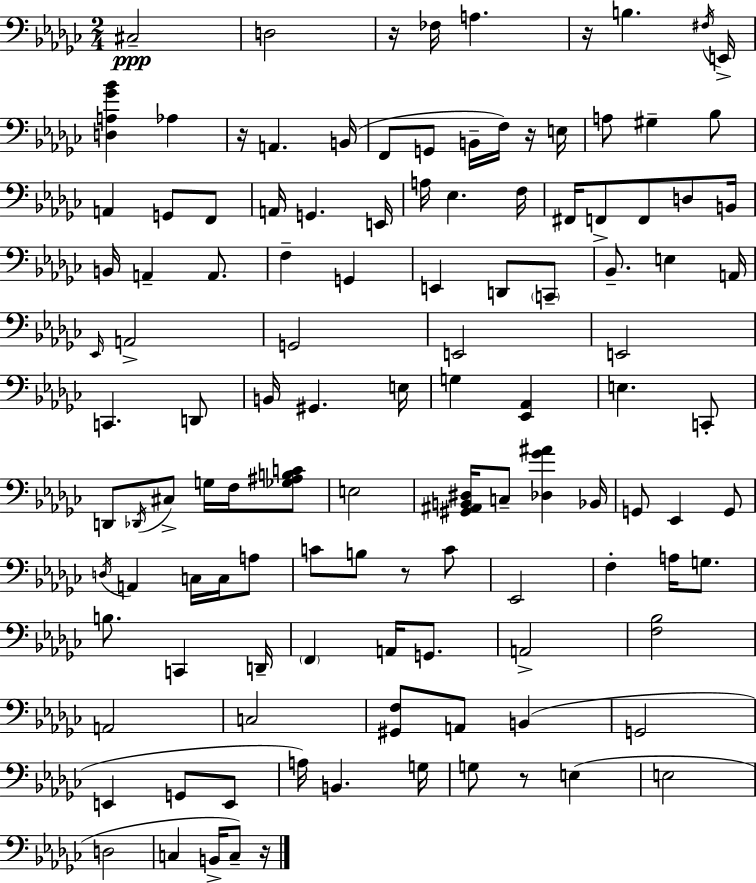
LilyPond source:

{
  \clef bass
  \numericTimeSignature
  \time 2/4
  \key ees \minor
  cis2--\ppp | d2 | r16 fes16 a4. | r16 b4. \acciaccatura { fis16 } e,16-> | \break <d a ges' bes'>4 aes4 | r16 a,4. b,16( | f,8 g,8 b,16-- f16) r16 e16 | a8 gis4-- bes8 | \break a,4 g,8 f,8 | a,16 g,4. e,16 | a16 ees4. f16 | fis,16 f,8-> f,8 d8 b,16 | \break b,16 a,4-- a,8. | f4-- g,4 | e,4 d,8 \parenthesize c,8-- | bes,8.-- e4 a,16 | \break \grace { ees,16 } a,2-> | g,2 | e,2 | e,2 | \break c,4. d,8 | b,16 gis,4. e16 | g4 <ees, aes,>4 | e4. c,8-. | \break d,8 \acciaccatura { des,16 } cis8-> g16 f16 <ges ais b c'>8 | e2 | <gis, ais, b, dis>16 c8-- <des ges' ais'>4 bes,16 | g,8 ees,4 g,8 | \break \acciaccatura { d16 } a,4 c16 c16 a8 | c'8 b8 r8 c'8 | ees,2 | f4-. a16 g8. | \break b8. c,4 d,16-- | \parenthesize f,4 a,16 g,8. | a,2-> | <f bes>2 | \break a,2 | c2 | <gis, f>8 a,8 b,4( | g,2 | \break e,4 g,8 e,8 | a16) b,4. g16 | g8 r8 e4( | e2 | \break d2 | c4 b,16-> c8--) r16 | \bar "|."
}